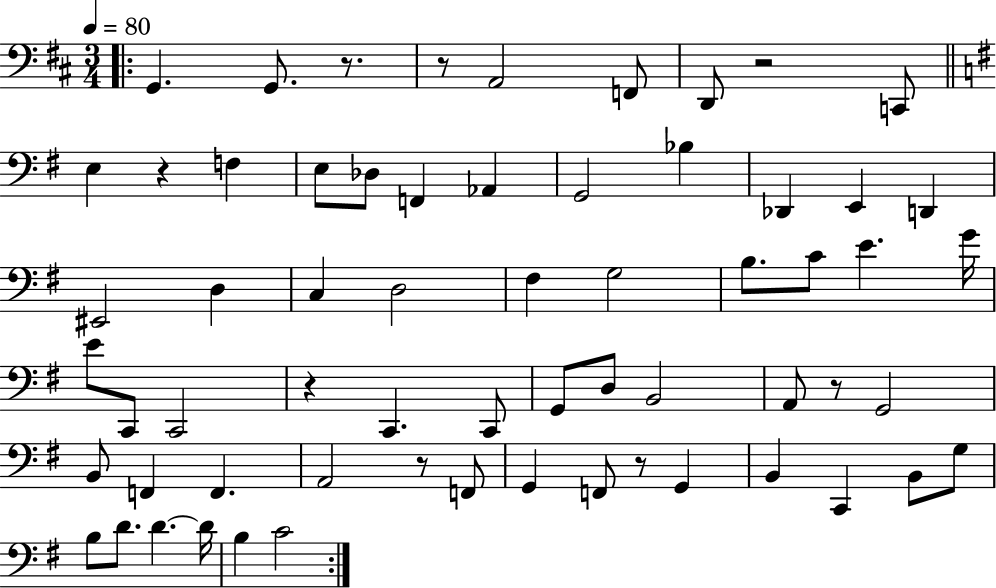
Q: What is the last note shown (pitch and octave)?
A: C4